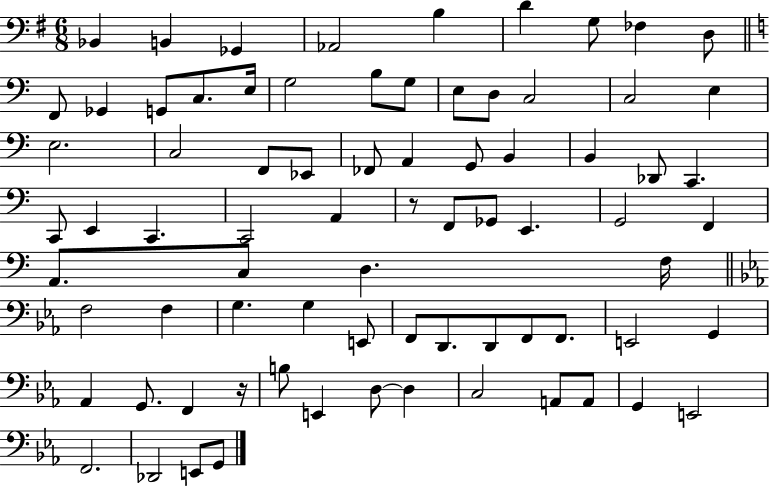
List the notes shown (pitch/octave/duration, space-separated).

Bb2/q B2/q Gb2/q Ab2/h B3/q D4/q G3/e Fb3/q D3/e F2/e Gb2/q G2/e C3/e. E3/s G3/h B3/e G3/e E3/e D3/e C3/h C3/h E3/q E3/h. C3/h F2/e Eb2/e Fb2/e A2/q G2/e B2/q B2/q Db2/e C2/q. C2/e E2/q C2/q. C2/h A2/q R/e F2/e Gb2/e E2/q. G2/h F2/q A2/e. C3/e D3/q. F3/s F3/h F3/q G3/q. G3/q E2/e F2/e D2/e. D2/e F2/e F2/e. E2/h G2/q Ab2/q G2/e. F2/q R/s B3/e E2/q D3/e D3/q C3/h A2/e A2/e G2/q E2/h F2/h. Db2/h E2/e G2/e